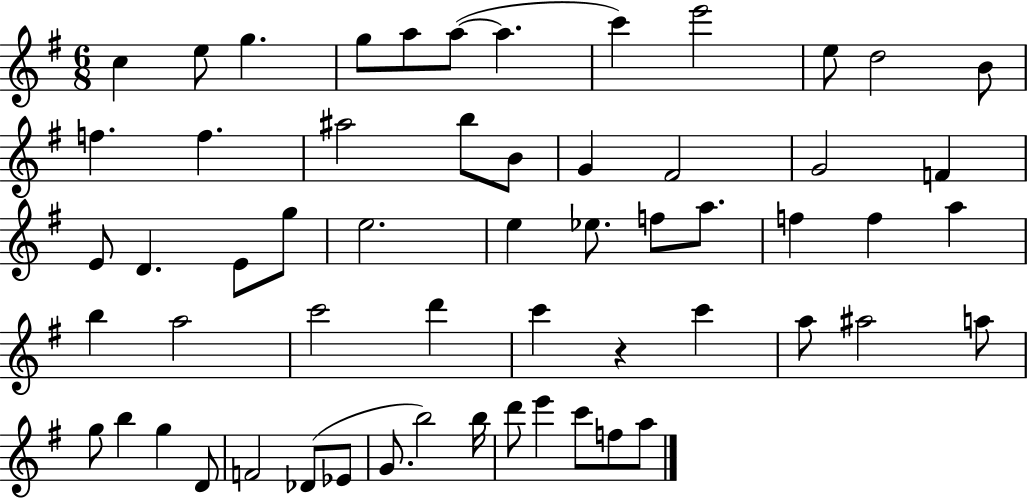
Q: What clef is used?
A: treble